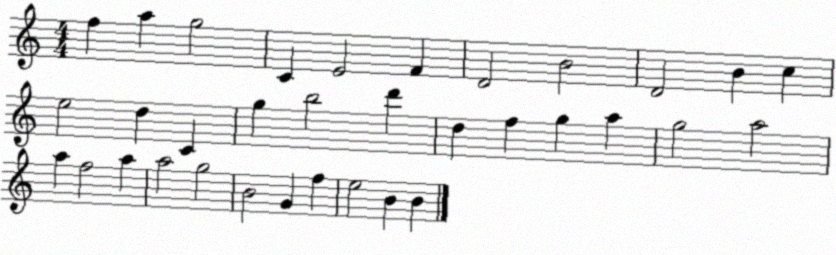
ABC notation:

X:1
T:
M:4/4
L:1/8
K:C
f2 a2 g4 | C2 E4 F2 | D4 B4 | D4 B2 c2 |
e4 d2 C2 | g2 b4 d'2 | d2 f2 g2 a2 | g4 a4 |
a2 f4 a2 | a4 g4 | B4 G2 f2 | e4 B2 B2 |]